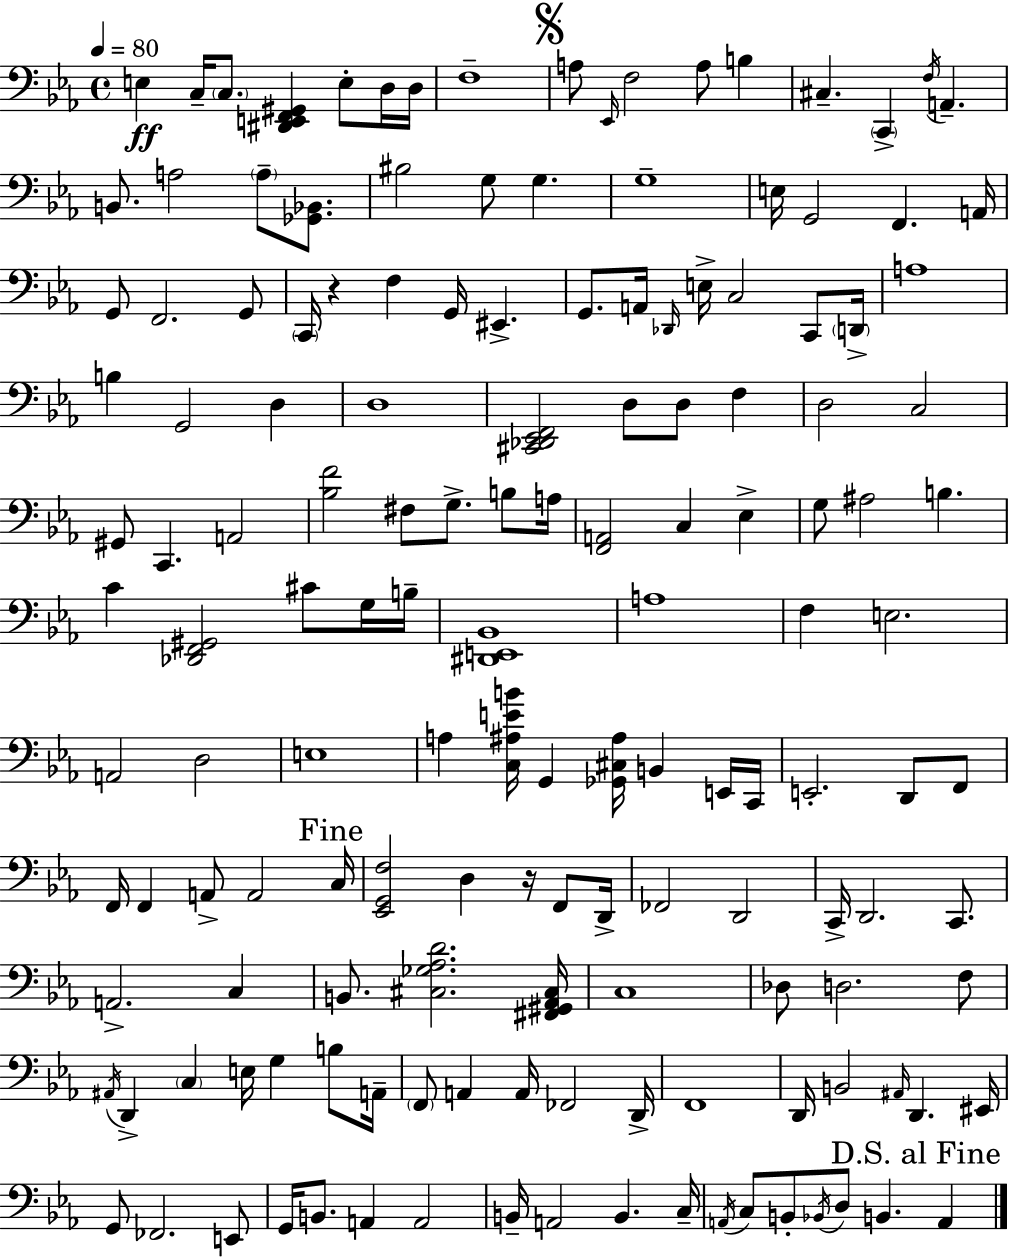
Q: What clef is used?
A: bass